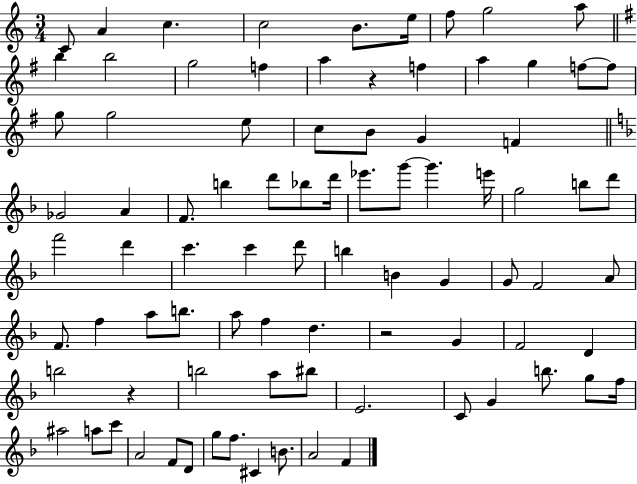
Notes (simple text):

C4/e A4/q C5/q. C5/h B4/e. E5/s F5/e G5/h A5/e B5/q B5/h G5/h F5/q A5/q R/q F5/q A5/q G5/q F5/e F5/e G5/e G5/h E5/e C5/e B4/e G4/q F4/q Gb4/h A4/q F4/e. B5/q D6/e Bb5/e D6/s Eb6/e. G6/e G6/q. E6/s G5/h B5/e D6/e F6/h D6/q C6/q. C6/q D6/e B5/q B4/q G4/q G4/e F4/h A4/e F4/e. F5/q A5/e B5/e. A5/e F5/q D5/q. R/h G4/q F4/h D4/q B5/h R/q B5/h A5/e B#5/e E4/h. C4/e G4/q B5/e. G5/e F5/s A#5/h A5/e C6/e A4/h F4/e D4/e G5/e F5/e. C#4/q B4/e. A4/h F4/q